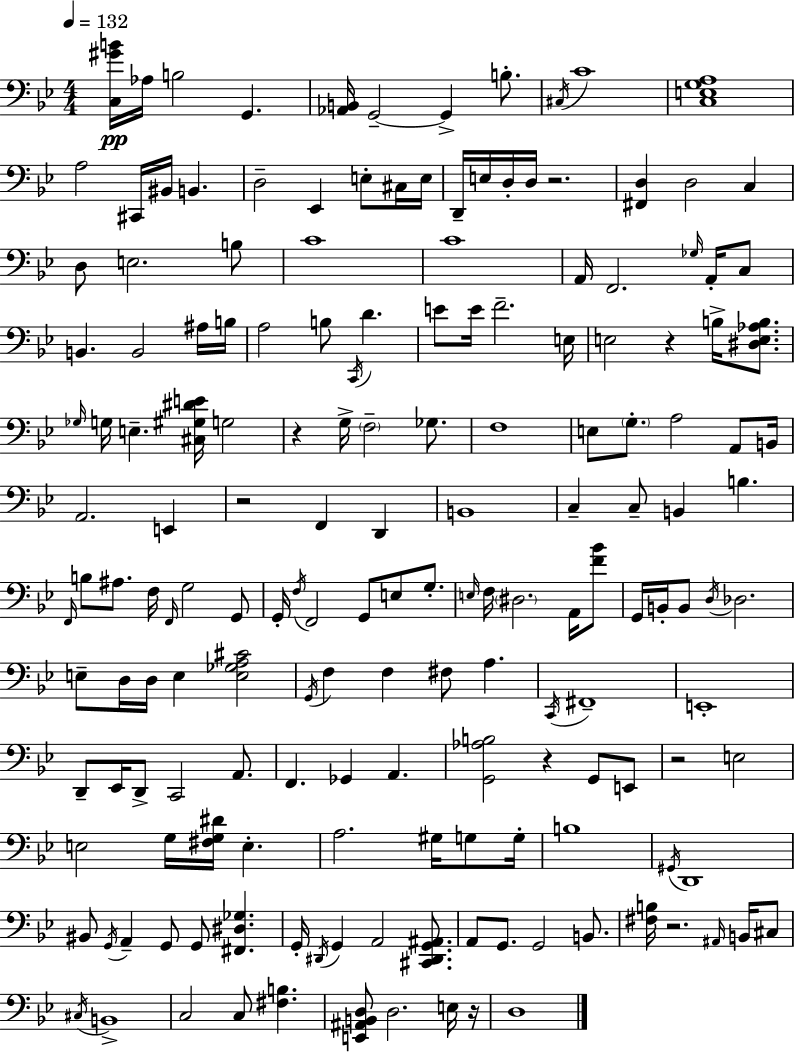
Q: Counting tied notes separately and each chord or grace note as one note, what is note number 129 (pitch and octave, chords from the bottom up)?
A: G#3